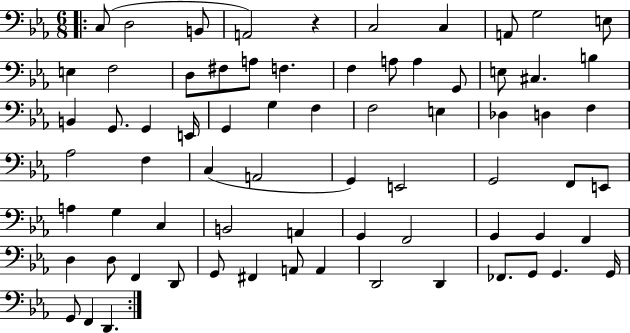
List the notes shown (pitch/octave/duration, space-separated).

C3/e D3/h B2/e A2/h R/q C3/h C3/q A2/e G3/h E3/e E3/q F3/h D3/e F#3/e A3/e F3/q. F3/q A3/e A3/q G2/e E3/e C#3/q. B3/q B2/q G2/e. G2/q E2/s G2/q G3/q F3/q F3/h E3/q Db3/q D3/q F3/q Ab3/h F3/q C3/q A2/h G2/q E2/h G2/h F2/e E2/e A3/q G3/q C3/q B2/h A2/q G2/q F2/h G2/q G2/q F2/q D3/q D3/e F2/q D2/e G2/e F#2/q A2/e A2/q D2/h D2/q Fb2/e. G2/e G2/q. G2/s G2/e F2/q D2/q.